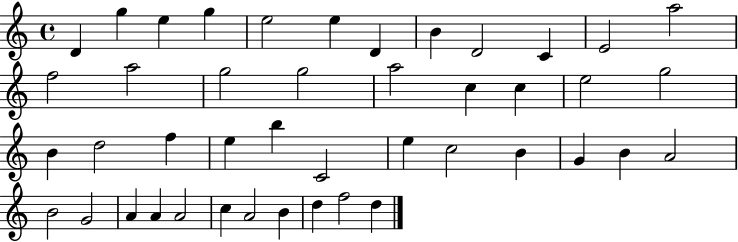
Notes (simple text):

D4/q G5/q E5/q G5/q E5/h E5/q D4/q B4/q D4/h C4/q E4/h A5/h F5/h A5/h G5/h G5/h A5/h C5/q C5/q E5/h G5/h B4/q D5/h F5/q E5/q B5/q C4/h E5/q C5/h B4/q G4/q B4/q A4/h B4/h G4/h A4/q A4/q A4/h C5/q A4/h B4/q D5/q F5/h D5/q